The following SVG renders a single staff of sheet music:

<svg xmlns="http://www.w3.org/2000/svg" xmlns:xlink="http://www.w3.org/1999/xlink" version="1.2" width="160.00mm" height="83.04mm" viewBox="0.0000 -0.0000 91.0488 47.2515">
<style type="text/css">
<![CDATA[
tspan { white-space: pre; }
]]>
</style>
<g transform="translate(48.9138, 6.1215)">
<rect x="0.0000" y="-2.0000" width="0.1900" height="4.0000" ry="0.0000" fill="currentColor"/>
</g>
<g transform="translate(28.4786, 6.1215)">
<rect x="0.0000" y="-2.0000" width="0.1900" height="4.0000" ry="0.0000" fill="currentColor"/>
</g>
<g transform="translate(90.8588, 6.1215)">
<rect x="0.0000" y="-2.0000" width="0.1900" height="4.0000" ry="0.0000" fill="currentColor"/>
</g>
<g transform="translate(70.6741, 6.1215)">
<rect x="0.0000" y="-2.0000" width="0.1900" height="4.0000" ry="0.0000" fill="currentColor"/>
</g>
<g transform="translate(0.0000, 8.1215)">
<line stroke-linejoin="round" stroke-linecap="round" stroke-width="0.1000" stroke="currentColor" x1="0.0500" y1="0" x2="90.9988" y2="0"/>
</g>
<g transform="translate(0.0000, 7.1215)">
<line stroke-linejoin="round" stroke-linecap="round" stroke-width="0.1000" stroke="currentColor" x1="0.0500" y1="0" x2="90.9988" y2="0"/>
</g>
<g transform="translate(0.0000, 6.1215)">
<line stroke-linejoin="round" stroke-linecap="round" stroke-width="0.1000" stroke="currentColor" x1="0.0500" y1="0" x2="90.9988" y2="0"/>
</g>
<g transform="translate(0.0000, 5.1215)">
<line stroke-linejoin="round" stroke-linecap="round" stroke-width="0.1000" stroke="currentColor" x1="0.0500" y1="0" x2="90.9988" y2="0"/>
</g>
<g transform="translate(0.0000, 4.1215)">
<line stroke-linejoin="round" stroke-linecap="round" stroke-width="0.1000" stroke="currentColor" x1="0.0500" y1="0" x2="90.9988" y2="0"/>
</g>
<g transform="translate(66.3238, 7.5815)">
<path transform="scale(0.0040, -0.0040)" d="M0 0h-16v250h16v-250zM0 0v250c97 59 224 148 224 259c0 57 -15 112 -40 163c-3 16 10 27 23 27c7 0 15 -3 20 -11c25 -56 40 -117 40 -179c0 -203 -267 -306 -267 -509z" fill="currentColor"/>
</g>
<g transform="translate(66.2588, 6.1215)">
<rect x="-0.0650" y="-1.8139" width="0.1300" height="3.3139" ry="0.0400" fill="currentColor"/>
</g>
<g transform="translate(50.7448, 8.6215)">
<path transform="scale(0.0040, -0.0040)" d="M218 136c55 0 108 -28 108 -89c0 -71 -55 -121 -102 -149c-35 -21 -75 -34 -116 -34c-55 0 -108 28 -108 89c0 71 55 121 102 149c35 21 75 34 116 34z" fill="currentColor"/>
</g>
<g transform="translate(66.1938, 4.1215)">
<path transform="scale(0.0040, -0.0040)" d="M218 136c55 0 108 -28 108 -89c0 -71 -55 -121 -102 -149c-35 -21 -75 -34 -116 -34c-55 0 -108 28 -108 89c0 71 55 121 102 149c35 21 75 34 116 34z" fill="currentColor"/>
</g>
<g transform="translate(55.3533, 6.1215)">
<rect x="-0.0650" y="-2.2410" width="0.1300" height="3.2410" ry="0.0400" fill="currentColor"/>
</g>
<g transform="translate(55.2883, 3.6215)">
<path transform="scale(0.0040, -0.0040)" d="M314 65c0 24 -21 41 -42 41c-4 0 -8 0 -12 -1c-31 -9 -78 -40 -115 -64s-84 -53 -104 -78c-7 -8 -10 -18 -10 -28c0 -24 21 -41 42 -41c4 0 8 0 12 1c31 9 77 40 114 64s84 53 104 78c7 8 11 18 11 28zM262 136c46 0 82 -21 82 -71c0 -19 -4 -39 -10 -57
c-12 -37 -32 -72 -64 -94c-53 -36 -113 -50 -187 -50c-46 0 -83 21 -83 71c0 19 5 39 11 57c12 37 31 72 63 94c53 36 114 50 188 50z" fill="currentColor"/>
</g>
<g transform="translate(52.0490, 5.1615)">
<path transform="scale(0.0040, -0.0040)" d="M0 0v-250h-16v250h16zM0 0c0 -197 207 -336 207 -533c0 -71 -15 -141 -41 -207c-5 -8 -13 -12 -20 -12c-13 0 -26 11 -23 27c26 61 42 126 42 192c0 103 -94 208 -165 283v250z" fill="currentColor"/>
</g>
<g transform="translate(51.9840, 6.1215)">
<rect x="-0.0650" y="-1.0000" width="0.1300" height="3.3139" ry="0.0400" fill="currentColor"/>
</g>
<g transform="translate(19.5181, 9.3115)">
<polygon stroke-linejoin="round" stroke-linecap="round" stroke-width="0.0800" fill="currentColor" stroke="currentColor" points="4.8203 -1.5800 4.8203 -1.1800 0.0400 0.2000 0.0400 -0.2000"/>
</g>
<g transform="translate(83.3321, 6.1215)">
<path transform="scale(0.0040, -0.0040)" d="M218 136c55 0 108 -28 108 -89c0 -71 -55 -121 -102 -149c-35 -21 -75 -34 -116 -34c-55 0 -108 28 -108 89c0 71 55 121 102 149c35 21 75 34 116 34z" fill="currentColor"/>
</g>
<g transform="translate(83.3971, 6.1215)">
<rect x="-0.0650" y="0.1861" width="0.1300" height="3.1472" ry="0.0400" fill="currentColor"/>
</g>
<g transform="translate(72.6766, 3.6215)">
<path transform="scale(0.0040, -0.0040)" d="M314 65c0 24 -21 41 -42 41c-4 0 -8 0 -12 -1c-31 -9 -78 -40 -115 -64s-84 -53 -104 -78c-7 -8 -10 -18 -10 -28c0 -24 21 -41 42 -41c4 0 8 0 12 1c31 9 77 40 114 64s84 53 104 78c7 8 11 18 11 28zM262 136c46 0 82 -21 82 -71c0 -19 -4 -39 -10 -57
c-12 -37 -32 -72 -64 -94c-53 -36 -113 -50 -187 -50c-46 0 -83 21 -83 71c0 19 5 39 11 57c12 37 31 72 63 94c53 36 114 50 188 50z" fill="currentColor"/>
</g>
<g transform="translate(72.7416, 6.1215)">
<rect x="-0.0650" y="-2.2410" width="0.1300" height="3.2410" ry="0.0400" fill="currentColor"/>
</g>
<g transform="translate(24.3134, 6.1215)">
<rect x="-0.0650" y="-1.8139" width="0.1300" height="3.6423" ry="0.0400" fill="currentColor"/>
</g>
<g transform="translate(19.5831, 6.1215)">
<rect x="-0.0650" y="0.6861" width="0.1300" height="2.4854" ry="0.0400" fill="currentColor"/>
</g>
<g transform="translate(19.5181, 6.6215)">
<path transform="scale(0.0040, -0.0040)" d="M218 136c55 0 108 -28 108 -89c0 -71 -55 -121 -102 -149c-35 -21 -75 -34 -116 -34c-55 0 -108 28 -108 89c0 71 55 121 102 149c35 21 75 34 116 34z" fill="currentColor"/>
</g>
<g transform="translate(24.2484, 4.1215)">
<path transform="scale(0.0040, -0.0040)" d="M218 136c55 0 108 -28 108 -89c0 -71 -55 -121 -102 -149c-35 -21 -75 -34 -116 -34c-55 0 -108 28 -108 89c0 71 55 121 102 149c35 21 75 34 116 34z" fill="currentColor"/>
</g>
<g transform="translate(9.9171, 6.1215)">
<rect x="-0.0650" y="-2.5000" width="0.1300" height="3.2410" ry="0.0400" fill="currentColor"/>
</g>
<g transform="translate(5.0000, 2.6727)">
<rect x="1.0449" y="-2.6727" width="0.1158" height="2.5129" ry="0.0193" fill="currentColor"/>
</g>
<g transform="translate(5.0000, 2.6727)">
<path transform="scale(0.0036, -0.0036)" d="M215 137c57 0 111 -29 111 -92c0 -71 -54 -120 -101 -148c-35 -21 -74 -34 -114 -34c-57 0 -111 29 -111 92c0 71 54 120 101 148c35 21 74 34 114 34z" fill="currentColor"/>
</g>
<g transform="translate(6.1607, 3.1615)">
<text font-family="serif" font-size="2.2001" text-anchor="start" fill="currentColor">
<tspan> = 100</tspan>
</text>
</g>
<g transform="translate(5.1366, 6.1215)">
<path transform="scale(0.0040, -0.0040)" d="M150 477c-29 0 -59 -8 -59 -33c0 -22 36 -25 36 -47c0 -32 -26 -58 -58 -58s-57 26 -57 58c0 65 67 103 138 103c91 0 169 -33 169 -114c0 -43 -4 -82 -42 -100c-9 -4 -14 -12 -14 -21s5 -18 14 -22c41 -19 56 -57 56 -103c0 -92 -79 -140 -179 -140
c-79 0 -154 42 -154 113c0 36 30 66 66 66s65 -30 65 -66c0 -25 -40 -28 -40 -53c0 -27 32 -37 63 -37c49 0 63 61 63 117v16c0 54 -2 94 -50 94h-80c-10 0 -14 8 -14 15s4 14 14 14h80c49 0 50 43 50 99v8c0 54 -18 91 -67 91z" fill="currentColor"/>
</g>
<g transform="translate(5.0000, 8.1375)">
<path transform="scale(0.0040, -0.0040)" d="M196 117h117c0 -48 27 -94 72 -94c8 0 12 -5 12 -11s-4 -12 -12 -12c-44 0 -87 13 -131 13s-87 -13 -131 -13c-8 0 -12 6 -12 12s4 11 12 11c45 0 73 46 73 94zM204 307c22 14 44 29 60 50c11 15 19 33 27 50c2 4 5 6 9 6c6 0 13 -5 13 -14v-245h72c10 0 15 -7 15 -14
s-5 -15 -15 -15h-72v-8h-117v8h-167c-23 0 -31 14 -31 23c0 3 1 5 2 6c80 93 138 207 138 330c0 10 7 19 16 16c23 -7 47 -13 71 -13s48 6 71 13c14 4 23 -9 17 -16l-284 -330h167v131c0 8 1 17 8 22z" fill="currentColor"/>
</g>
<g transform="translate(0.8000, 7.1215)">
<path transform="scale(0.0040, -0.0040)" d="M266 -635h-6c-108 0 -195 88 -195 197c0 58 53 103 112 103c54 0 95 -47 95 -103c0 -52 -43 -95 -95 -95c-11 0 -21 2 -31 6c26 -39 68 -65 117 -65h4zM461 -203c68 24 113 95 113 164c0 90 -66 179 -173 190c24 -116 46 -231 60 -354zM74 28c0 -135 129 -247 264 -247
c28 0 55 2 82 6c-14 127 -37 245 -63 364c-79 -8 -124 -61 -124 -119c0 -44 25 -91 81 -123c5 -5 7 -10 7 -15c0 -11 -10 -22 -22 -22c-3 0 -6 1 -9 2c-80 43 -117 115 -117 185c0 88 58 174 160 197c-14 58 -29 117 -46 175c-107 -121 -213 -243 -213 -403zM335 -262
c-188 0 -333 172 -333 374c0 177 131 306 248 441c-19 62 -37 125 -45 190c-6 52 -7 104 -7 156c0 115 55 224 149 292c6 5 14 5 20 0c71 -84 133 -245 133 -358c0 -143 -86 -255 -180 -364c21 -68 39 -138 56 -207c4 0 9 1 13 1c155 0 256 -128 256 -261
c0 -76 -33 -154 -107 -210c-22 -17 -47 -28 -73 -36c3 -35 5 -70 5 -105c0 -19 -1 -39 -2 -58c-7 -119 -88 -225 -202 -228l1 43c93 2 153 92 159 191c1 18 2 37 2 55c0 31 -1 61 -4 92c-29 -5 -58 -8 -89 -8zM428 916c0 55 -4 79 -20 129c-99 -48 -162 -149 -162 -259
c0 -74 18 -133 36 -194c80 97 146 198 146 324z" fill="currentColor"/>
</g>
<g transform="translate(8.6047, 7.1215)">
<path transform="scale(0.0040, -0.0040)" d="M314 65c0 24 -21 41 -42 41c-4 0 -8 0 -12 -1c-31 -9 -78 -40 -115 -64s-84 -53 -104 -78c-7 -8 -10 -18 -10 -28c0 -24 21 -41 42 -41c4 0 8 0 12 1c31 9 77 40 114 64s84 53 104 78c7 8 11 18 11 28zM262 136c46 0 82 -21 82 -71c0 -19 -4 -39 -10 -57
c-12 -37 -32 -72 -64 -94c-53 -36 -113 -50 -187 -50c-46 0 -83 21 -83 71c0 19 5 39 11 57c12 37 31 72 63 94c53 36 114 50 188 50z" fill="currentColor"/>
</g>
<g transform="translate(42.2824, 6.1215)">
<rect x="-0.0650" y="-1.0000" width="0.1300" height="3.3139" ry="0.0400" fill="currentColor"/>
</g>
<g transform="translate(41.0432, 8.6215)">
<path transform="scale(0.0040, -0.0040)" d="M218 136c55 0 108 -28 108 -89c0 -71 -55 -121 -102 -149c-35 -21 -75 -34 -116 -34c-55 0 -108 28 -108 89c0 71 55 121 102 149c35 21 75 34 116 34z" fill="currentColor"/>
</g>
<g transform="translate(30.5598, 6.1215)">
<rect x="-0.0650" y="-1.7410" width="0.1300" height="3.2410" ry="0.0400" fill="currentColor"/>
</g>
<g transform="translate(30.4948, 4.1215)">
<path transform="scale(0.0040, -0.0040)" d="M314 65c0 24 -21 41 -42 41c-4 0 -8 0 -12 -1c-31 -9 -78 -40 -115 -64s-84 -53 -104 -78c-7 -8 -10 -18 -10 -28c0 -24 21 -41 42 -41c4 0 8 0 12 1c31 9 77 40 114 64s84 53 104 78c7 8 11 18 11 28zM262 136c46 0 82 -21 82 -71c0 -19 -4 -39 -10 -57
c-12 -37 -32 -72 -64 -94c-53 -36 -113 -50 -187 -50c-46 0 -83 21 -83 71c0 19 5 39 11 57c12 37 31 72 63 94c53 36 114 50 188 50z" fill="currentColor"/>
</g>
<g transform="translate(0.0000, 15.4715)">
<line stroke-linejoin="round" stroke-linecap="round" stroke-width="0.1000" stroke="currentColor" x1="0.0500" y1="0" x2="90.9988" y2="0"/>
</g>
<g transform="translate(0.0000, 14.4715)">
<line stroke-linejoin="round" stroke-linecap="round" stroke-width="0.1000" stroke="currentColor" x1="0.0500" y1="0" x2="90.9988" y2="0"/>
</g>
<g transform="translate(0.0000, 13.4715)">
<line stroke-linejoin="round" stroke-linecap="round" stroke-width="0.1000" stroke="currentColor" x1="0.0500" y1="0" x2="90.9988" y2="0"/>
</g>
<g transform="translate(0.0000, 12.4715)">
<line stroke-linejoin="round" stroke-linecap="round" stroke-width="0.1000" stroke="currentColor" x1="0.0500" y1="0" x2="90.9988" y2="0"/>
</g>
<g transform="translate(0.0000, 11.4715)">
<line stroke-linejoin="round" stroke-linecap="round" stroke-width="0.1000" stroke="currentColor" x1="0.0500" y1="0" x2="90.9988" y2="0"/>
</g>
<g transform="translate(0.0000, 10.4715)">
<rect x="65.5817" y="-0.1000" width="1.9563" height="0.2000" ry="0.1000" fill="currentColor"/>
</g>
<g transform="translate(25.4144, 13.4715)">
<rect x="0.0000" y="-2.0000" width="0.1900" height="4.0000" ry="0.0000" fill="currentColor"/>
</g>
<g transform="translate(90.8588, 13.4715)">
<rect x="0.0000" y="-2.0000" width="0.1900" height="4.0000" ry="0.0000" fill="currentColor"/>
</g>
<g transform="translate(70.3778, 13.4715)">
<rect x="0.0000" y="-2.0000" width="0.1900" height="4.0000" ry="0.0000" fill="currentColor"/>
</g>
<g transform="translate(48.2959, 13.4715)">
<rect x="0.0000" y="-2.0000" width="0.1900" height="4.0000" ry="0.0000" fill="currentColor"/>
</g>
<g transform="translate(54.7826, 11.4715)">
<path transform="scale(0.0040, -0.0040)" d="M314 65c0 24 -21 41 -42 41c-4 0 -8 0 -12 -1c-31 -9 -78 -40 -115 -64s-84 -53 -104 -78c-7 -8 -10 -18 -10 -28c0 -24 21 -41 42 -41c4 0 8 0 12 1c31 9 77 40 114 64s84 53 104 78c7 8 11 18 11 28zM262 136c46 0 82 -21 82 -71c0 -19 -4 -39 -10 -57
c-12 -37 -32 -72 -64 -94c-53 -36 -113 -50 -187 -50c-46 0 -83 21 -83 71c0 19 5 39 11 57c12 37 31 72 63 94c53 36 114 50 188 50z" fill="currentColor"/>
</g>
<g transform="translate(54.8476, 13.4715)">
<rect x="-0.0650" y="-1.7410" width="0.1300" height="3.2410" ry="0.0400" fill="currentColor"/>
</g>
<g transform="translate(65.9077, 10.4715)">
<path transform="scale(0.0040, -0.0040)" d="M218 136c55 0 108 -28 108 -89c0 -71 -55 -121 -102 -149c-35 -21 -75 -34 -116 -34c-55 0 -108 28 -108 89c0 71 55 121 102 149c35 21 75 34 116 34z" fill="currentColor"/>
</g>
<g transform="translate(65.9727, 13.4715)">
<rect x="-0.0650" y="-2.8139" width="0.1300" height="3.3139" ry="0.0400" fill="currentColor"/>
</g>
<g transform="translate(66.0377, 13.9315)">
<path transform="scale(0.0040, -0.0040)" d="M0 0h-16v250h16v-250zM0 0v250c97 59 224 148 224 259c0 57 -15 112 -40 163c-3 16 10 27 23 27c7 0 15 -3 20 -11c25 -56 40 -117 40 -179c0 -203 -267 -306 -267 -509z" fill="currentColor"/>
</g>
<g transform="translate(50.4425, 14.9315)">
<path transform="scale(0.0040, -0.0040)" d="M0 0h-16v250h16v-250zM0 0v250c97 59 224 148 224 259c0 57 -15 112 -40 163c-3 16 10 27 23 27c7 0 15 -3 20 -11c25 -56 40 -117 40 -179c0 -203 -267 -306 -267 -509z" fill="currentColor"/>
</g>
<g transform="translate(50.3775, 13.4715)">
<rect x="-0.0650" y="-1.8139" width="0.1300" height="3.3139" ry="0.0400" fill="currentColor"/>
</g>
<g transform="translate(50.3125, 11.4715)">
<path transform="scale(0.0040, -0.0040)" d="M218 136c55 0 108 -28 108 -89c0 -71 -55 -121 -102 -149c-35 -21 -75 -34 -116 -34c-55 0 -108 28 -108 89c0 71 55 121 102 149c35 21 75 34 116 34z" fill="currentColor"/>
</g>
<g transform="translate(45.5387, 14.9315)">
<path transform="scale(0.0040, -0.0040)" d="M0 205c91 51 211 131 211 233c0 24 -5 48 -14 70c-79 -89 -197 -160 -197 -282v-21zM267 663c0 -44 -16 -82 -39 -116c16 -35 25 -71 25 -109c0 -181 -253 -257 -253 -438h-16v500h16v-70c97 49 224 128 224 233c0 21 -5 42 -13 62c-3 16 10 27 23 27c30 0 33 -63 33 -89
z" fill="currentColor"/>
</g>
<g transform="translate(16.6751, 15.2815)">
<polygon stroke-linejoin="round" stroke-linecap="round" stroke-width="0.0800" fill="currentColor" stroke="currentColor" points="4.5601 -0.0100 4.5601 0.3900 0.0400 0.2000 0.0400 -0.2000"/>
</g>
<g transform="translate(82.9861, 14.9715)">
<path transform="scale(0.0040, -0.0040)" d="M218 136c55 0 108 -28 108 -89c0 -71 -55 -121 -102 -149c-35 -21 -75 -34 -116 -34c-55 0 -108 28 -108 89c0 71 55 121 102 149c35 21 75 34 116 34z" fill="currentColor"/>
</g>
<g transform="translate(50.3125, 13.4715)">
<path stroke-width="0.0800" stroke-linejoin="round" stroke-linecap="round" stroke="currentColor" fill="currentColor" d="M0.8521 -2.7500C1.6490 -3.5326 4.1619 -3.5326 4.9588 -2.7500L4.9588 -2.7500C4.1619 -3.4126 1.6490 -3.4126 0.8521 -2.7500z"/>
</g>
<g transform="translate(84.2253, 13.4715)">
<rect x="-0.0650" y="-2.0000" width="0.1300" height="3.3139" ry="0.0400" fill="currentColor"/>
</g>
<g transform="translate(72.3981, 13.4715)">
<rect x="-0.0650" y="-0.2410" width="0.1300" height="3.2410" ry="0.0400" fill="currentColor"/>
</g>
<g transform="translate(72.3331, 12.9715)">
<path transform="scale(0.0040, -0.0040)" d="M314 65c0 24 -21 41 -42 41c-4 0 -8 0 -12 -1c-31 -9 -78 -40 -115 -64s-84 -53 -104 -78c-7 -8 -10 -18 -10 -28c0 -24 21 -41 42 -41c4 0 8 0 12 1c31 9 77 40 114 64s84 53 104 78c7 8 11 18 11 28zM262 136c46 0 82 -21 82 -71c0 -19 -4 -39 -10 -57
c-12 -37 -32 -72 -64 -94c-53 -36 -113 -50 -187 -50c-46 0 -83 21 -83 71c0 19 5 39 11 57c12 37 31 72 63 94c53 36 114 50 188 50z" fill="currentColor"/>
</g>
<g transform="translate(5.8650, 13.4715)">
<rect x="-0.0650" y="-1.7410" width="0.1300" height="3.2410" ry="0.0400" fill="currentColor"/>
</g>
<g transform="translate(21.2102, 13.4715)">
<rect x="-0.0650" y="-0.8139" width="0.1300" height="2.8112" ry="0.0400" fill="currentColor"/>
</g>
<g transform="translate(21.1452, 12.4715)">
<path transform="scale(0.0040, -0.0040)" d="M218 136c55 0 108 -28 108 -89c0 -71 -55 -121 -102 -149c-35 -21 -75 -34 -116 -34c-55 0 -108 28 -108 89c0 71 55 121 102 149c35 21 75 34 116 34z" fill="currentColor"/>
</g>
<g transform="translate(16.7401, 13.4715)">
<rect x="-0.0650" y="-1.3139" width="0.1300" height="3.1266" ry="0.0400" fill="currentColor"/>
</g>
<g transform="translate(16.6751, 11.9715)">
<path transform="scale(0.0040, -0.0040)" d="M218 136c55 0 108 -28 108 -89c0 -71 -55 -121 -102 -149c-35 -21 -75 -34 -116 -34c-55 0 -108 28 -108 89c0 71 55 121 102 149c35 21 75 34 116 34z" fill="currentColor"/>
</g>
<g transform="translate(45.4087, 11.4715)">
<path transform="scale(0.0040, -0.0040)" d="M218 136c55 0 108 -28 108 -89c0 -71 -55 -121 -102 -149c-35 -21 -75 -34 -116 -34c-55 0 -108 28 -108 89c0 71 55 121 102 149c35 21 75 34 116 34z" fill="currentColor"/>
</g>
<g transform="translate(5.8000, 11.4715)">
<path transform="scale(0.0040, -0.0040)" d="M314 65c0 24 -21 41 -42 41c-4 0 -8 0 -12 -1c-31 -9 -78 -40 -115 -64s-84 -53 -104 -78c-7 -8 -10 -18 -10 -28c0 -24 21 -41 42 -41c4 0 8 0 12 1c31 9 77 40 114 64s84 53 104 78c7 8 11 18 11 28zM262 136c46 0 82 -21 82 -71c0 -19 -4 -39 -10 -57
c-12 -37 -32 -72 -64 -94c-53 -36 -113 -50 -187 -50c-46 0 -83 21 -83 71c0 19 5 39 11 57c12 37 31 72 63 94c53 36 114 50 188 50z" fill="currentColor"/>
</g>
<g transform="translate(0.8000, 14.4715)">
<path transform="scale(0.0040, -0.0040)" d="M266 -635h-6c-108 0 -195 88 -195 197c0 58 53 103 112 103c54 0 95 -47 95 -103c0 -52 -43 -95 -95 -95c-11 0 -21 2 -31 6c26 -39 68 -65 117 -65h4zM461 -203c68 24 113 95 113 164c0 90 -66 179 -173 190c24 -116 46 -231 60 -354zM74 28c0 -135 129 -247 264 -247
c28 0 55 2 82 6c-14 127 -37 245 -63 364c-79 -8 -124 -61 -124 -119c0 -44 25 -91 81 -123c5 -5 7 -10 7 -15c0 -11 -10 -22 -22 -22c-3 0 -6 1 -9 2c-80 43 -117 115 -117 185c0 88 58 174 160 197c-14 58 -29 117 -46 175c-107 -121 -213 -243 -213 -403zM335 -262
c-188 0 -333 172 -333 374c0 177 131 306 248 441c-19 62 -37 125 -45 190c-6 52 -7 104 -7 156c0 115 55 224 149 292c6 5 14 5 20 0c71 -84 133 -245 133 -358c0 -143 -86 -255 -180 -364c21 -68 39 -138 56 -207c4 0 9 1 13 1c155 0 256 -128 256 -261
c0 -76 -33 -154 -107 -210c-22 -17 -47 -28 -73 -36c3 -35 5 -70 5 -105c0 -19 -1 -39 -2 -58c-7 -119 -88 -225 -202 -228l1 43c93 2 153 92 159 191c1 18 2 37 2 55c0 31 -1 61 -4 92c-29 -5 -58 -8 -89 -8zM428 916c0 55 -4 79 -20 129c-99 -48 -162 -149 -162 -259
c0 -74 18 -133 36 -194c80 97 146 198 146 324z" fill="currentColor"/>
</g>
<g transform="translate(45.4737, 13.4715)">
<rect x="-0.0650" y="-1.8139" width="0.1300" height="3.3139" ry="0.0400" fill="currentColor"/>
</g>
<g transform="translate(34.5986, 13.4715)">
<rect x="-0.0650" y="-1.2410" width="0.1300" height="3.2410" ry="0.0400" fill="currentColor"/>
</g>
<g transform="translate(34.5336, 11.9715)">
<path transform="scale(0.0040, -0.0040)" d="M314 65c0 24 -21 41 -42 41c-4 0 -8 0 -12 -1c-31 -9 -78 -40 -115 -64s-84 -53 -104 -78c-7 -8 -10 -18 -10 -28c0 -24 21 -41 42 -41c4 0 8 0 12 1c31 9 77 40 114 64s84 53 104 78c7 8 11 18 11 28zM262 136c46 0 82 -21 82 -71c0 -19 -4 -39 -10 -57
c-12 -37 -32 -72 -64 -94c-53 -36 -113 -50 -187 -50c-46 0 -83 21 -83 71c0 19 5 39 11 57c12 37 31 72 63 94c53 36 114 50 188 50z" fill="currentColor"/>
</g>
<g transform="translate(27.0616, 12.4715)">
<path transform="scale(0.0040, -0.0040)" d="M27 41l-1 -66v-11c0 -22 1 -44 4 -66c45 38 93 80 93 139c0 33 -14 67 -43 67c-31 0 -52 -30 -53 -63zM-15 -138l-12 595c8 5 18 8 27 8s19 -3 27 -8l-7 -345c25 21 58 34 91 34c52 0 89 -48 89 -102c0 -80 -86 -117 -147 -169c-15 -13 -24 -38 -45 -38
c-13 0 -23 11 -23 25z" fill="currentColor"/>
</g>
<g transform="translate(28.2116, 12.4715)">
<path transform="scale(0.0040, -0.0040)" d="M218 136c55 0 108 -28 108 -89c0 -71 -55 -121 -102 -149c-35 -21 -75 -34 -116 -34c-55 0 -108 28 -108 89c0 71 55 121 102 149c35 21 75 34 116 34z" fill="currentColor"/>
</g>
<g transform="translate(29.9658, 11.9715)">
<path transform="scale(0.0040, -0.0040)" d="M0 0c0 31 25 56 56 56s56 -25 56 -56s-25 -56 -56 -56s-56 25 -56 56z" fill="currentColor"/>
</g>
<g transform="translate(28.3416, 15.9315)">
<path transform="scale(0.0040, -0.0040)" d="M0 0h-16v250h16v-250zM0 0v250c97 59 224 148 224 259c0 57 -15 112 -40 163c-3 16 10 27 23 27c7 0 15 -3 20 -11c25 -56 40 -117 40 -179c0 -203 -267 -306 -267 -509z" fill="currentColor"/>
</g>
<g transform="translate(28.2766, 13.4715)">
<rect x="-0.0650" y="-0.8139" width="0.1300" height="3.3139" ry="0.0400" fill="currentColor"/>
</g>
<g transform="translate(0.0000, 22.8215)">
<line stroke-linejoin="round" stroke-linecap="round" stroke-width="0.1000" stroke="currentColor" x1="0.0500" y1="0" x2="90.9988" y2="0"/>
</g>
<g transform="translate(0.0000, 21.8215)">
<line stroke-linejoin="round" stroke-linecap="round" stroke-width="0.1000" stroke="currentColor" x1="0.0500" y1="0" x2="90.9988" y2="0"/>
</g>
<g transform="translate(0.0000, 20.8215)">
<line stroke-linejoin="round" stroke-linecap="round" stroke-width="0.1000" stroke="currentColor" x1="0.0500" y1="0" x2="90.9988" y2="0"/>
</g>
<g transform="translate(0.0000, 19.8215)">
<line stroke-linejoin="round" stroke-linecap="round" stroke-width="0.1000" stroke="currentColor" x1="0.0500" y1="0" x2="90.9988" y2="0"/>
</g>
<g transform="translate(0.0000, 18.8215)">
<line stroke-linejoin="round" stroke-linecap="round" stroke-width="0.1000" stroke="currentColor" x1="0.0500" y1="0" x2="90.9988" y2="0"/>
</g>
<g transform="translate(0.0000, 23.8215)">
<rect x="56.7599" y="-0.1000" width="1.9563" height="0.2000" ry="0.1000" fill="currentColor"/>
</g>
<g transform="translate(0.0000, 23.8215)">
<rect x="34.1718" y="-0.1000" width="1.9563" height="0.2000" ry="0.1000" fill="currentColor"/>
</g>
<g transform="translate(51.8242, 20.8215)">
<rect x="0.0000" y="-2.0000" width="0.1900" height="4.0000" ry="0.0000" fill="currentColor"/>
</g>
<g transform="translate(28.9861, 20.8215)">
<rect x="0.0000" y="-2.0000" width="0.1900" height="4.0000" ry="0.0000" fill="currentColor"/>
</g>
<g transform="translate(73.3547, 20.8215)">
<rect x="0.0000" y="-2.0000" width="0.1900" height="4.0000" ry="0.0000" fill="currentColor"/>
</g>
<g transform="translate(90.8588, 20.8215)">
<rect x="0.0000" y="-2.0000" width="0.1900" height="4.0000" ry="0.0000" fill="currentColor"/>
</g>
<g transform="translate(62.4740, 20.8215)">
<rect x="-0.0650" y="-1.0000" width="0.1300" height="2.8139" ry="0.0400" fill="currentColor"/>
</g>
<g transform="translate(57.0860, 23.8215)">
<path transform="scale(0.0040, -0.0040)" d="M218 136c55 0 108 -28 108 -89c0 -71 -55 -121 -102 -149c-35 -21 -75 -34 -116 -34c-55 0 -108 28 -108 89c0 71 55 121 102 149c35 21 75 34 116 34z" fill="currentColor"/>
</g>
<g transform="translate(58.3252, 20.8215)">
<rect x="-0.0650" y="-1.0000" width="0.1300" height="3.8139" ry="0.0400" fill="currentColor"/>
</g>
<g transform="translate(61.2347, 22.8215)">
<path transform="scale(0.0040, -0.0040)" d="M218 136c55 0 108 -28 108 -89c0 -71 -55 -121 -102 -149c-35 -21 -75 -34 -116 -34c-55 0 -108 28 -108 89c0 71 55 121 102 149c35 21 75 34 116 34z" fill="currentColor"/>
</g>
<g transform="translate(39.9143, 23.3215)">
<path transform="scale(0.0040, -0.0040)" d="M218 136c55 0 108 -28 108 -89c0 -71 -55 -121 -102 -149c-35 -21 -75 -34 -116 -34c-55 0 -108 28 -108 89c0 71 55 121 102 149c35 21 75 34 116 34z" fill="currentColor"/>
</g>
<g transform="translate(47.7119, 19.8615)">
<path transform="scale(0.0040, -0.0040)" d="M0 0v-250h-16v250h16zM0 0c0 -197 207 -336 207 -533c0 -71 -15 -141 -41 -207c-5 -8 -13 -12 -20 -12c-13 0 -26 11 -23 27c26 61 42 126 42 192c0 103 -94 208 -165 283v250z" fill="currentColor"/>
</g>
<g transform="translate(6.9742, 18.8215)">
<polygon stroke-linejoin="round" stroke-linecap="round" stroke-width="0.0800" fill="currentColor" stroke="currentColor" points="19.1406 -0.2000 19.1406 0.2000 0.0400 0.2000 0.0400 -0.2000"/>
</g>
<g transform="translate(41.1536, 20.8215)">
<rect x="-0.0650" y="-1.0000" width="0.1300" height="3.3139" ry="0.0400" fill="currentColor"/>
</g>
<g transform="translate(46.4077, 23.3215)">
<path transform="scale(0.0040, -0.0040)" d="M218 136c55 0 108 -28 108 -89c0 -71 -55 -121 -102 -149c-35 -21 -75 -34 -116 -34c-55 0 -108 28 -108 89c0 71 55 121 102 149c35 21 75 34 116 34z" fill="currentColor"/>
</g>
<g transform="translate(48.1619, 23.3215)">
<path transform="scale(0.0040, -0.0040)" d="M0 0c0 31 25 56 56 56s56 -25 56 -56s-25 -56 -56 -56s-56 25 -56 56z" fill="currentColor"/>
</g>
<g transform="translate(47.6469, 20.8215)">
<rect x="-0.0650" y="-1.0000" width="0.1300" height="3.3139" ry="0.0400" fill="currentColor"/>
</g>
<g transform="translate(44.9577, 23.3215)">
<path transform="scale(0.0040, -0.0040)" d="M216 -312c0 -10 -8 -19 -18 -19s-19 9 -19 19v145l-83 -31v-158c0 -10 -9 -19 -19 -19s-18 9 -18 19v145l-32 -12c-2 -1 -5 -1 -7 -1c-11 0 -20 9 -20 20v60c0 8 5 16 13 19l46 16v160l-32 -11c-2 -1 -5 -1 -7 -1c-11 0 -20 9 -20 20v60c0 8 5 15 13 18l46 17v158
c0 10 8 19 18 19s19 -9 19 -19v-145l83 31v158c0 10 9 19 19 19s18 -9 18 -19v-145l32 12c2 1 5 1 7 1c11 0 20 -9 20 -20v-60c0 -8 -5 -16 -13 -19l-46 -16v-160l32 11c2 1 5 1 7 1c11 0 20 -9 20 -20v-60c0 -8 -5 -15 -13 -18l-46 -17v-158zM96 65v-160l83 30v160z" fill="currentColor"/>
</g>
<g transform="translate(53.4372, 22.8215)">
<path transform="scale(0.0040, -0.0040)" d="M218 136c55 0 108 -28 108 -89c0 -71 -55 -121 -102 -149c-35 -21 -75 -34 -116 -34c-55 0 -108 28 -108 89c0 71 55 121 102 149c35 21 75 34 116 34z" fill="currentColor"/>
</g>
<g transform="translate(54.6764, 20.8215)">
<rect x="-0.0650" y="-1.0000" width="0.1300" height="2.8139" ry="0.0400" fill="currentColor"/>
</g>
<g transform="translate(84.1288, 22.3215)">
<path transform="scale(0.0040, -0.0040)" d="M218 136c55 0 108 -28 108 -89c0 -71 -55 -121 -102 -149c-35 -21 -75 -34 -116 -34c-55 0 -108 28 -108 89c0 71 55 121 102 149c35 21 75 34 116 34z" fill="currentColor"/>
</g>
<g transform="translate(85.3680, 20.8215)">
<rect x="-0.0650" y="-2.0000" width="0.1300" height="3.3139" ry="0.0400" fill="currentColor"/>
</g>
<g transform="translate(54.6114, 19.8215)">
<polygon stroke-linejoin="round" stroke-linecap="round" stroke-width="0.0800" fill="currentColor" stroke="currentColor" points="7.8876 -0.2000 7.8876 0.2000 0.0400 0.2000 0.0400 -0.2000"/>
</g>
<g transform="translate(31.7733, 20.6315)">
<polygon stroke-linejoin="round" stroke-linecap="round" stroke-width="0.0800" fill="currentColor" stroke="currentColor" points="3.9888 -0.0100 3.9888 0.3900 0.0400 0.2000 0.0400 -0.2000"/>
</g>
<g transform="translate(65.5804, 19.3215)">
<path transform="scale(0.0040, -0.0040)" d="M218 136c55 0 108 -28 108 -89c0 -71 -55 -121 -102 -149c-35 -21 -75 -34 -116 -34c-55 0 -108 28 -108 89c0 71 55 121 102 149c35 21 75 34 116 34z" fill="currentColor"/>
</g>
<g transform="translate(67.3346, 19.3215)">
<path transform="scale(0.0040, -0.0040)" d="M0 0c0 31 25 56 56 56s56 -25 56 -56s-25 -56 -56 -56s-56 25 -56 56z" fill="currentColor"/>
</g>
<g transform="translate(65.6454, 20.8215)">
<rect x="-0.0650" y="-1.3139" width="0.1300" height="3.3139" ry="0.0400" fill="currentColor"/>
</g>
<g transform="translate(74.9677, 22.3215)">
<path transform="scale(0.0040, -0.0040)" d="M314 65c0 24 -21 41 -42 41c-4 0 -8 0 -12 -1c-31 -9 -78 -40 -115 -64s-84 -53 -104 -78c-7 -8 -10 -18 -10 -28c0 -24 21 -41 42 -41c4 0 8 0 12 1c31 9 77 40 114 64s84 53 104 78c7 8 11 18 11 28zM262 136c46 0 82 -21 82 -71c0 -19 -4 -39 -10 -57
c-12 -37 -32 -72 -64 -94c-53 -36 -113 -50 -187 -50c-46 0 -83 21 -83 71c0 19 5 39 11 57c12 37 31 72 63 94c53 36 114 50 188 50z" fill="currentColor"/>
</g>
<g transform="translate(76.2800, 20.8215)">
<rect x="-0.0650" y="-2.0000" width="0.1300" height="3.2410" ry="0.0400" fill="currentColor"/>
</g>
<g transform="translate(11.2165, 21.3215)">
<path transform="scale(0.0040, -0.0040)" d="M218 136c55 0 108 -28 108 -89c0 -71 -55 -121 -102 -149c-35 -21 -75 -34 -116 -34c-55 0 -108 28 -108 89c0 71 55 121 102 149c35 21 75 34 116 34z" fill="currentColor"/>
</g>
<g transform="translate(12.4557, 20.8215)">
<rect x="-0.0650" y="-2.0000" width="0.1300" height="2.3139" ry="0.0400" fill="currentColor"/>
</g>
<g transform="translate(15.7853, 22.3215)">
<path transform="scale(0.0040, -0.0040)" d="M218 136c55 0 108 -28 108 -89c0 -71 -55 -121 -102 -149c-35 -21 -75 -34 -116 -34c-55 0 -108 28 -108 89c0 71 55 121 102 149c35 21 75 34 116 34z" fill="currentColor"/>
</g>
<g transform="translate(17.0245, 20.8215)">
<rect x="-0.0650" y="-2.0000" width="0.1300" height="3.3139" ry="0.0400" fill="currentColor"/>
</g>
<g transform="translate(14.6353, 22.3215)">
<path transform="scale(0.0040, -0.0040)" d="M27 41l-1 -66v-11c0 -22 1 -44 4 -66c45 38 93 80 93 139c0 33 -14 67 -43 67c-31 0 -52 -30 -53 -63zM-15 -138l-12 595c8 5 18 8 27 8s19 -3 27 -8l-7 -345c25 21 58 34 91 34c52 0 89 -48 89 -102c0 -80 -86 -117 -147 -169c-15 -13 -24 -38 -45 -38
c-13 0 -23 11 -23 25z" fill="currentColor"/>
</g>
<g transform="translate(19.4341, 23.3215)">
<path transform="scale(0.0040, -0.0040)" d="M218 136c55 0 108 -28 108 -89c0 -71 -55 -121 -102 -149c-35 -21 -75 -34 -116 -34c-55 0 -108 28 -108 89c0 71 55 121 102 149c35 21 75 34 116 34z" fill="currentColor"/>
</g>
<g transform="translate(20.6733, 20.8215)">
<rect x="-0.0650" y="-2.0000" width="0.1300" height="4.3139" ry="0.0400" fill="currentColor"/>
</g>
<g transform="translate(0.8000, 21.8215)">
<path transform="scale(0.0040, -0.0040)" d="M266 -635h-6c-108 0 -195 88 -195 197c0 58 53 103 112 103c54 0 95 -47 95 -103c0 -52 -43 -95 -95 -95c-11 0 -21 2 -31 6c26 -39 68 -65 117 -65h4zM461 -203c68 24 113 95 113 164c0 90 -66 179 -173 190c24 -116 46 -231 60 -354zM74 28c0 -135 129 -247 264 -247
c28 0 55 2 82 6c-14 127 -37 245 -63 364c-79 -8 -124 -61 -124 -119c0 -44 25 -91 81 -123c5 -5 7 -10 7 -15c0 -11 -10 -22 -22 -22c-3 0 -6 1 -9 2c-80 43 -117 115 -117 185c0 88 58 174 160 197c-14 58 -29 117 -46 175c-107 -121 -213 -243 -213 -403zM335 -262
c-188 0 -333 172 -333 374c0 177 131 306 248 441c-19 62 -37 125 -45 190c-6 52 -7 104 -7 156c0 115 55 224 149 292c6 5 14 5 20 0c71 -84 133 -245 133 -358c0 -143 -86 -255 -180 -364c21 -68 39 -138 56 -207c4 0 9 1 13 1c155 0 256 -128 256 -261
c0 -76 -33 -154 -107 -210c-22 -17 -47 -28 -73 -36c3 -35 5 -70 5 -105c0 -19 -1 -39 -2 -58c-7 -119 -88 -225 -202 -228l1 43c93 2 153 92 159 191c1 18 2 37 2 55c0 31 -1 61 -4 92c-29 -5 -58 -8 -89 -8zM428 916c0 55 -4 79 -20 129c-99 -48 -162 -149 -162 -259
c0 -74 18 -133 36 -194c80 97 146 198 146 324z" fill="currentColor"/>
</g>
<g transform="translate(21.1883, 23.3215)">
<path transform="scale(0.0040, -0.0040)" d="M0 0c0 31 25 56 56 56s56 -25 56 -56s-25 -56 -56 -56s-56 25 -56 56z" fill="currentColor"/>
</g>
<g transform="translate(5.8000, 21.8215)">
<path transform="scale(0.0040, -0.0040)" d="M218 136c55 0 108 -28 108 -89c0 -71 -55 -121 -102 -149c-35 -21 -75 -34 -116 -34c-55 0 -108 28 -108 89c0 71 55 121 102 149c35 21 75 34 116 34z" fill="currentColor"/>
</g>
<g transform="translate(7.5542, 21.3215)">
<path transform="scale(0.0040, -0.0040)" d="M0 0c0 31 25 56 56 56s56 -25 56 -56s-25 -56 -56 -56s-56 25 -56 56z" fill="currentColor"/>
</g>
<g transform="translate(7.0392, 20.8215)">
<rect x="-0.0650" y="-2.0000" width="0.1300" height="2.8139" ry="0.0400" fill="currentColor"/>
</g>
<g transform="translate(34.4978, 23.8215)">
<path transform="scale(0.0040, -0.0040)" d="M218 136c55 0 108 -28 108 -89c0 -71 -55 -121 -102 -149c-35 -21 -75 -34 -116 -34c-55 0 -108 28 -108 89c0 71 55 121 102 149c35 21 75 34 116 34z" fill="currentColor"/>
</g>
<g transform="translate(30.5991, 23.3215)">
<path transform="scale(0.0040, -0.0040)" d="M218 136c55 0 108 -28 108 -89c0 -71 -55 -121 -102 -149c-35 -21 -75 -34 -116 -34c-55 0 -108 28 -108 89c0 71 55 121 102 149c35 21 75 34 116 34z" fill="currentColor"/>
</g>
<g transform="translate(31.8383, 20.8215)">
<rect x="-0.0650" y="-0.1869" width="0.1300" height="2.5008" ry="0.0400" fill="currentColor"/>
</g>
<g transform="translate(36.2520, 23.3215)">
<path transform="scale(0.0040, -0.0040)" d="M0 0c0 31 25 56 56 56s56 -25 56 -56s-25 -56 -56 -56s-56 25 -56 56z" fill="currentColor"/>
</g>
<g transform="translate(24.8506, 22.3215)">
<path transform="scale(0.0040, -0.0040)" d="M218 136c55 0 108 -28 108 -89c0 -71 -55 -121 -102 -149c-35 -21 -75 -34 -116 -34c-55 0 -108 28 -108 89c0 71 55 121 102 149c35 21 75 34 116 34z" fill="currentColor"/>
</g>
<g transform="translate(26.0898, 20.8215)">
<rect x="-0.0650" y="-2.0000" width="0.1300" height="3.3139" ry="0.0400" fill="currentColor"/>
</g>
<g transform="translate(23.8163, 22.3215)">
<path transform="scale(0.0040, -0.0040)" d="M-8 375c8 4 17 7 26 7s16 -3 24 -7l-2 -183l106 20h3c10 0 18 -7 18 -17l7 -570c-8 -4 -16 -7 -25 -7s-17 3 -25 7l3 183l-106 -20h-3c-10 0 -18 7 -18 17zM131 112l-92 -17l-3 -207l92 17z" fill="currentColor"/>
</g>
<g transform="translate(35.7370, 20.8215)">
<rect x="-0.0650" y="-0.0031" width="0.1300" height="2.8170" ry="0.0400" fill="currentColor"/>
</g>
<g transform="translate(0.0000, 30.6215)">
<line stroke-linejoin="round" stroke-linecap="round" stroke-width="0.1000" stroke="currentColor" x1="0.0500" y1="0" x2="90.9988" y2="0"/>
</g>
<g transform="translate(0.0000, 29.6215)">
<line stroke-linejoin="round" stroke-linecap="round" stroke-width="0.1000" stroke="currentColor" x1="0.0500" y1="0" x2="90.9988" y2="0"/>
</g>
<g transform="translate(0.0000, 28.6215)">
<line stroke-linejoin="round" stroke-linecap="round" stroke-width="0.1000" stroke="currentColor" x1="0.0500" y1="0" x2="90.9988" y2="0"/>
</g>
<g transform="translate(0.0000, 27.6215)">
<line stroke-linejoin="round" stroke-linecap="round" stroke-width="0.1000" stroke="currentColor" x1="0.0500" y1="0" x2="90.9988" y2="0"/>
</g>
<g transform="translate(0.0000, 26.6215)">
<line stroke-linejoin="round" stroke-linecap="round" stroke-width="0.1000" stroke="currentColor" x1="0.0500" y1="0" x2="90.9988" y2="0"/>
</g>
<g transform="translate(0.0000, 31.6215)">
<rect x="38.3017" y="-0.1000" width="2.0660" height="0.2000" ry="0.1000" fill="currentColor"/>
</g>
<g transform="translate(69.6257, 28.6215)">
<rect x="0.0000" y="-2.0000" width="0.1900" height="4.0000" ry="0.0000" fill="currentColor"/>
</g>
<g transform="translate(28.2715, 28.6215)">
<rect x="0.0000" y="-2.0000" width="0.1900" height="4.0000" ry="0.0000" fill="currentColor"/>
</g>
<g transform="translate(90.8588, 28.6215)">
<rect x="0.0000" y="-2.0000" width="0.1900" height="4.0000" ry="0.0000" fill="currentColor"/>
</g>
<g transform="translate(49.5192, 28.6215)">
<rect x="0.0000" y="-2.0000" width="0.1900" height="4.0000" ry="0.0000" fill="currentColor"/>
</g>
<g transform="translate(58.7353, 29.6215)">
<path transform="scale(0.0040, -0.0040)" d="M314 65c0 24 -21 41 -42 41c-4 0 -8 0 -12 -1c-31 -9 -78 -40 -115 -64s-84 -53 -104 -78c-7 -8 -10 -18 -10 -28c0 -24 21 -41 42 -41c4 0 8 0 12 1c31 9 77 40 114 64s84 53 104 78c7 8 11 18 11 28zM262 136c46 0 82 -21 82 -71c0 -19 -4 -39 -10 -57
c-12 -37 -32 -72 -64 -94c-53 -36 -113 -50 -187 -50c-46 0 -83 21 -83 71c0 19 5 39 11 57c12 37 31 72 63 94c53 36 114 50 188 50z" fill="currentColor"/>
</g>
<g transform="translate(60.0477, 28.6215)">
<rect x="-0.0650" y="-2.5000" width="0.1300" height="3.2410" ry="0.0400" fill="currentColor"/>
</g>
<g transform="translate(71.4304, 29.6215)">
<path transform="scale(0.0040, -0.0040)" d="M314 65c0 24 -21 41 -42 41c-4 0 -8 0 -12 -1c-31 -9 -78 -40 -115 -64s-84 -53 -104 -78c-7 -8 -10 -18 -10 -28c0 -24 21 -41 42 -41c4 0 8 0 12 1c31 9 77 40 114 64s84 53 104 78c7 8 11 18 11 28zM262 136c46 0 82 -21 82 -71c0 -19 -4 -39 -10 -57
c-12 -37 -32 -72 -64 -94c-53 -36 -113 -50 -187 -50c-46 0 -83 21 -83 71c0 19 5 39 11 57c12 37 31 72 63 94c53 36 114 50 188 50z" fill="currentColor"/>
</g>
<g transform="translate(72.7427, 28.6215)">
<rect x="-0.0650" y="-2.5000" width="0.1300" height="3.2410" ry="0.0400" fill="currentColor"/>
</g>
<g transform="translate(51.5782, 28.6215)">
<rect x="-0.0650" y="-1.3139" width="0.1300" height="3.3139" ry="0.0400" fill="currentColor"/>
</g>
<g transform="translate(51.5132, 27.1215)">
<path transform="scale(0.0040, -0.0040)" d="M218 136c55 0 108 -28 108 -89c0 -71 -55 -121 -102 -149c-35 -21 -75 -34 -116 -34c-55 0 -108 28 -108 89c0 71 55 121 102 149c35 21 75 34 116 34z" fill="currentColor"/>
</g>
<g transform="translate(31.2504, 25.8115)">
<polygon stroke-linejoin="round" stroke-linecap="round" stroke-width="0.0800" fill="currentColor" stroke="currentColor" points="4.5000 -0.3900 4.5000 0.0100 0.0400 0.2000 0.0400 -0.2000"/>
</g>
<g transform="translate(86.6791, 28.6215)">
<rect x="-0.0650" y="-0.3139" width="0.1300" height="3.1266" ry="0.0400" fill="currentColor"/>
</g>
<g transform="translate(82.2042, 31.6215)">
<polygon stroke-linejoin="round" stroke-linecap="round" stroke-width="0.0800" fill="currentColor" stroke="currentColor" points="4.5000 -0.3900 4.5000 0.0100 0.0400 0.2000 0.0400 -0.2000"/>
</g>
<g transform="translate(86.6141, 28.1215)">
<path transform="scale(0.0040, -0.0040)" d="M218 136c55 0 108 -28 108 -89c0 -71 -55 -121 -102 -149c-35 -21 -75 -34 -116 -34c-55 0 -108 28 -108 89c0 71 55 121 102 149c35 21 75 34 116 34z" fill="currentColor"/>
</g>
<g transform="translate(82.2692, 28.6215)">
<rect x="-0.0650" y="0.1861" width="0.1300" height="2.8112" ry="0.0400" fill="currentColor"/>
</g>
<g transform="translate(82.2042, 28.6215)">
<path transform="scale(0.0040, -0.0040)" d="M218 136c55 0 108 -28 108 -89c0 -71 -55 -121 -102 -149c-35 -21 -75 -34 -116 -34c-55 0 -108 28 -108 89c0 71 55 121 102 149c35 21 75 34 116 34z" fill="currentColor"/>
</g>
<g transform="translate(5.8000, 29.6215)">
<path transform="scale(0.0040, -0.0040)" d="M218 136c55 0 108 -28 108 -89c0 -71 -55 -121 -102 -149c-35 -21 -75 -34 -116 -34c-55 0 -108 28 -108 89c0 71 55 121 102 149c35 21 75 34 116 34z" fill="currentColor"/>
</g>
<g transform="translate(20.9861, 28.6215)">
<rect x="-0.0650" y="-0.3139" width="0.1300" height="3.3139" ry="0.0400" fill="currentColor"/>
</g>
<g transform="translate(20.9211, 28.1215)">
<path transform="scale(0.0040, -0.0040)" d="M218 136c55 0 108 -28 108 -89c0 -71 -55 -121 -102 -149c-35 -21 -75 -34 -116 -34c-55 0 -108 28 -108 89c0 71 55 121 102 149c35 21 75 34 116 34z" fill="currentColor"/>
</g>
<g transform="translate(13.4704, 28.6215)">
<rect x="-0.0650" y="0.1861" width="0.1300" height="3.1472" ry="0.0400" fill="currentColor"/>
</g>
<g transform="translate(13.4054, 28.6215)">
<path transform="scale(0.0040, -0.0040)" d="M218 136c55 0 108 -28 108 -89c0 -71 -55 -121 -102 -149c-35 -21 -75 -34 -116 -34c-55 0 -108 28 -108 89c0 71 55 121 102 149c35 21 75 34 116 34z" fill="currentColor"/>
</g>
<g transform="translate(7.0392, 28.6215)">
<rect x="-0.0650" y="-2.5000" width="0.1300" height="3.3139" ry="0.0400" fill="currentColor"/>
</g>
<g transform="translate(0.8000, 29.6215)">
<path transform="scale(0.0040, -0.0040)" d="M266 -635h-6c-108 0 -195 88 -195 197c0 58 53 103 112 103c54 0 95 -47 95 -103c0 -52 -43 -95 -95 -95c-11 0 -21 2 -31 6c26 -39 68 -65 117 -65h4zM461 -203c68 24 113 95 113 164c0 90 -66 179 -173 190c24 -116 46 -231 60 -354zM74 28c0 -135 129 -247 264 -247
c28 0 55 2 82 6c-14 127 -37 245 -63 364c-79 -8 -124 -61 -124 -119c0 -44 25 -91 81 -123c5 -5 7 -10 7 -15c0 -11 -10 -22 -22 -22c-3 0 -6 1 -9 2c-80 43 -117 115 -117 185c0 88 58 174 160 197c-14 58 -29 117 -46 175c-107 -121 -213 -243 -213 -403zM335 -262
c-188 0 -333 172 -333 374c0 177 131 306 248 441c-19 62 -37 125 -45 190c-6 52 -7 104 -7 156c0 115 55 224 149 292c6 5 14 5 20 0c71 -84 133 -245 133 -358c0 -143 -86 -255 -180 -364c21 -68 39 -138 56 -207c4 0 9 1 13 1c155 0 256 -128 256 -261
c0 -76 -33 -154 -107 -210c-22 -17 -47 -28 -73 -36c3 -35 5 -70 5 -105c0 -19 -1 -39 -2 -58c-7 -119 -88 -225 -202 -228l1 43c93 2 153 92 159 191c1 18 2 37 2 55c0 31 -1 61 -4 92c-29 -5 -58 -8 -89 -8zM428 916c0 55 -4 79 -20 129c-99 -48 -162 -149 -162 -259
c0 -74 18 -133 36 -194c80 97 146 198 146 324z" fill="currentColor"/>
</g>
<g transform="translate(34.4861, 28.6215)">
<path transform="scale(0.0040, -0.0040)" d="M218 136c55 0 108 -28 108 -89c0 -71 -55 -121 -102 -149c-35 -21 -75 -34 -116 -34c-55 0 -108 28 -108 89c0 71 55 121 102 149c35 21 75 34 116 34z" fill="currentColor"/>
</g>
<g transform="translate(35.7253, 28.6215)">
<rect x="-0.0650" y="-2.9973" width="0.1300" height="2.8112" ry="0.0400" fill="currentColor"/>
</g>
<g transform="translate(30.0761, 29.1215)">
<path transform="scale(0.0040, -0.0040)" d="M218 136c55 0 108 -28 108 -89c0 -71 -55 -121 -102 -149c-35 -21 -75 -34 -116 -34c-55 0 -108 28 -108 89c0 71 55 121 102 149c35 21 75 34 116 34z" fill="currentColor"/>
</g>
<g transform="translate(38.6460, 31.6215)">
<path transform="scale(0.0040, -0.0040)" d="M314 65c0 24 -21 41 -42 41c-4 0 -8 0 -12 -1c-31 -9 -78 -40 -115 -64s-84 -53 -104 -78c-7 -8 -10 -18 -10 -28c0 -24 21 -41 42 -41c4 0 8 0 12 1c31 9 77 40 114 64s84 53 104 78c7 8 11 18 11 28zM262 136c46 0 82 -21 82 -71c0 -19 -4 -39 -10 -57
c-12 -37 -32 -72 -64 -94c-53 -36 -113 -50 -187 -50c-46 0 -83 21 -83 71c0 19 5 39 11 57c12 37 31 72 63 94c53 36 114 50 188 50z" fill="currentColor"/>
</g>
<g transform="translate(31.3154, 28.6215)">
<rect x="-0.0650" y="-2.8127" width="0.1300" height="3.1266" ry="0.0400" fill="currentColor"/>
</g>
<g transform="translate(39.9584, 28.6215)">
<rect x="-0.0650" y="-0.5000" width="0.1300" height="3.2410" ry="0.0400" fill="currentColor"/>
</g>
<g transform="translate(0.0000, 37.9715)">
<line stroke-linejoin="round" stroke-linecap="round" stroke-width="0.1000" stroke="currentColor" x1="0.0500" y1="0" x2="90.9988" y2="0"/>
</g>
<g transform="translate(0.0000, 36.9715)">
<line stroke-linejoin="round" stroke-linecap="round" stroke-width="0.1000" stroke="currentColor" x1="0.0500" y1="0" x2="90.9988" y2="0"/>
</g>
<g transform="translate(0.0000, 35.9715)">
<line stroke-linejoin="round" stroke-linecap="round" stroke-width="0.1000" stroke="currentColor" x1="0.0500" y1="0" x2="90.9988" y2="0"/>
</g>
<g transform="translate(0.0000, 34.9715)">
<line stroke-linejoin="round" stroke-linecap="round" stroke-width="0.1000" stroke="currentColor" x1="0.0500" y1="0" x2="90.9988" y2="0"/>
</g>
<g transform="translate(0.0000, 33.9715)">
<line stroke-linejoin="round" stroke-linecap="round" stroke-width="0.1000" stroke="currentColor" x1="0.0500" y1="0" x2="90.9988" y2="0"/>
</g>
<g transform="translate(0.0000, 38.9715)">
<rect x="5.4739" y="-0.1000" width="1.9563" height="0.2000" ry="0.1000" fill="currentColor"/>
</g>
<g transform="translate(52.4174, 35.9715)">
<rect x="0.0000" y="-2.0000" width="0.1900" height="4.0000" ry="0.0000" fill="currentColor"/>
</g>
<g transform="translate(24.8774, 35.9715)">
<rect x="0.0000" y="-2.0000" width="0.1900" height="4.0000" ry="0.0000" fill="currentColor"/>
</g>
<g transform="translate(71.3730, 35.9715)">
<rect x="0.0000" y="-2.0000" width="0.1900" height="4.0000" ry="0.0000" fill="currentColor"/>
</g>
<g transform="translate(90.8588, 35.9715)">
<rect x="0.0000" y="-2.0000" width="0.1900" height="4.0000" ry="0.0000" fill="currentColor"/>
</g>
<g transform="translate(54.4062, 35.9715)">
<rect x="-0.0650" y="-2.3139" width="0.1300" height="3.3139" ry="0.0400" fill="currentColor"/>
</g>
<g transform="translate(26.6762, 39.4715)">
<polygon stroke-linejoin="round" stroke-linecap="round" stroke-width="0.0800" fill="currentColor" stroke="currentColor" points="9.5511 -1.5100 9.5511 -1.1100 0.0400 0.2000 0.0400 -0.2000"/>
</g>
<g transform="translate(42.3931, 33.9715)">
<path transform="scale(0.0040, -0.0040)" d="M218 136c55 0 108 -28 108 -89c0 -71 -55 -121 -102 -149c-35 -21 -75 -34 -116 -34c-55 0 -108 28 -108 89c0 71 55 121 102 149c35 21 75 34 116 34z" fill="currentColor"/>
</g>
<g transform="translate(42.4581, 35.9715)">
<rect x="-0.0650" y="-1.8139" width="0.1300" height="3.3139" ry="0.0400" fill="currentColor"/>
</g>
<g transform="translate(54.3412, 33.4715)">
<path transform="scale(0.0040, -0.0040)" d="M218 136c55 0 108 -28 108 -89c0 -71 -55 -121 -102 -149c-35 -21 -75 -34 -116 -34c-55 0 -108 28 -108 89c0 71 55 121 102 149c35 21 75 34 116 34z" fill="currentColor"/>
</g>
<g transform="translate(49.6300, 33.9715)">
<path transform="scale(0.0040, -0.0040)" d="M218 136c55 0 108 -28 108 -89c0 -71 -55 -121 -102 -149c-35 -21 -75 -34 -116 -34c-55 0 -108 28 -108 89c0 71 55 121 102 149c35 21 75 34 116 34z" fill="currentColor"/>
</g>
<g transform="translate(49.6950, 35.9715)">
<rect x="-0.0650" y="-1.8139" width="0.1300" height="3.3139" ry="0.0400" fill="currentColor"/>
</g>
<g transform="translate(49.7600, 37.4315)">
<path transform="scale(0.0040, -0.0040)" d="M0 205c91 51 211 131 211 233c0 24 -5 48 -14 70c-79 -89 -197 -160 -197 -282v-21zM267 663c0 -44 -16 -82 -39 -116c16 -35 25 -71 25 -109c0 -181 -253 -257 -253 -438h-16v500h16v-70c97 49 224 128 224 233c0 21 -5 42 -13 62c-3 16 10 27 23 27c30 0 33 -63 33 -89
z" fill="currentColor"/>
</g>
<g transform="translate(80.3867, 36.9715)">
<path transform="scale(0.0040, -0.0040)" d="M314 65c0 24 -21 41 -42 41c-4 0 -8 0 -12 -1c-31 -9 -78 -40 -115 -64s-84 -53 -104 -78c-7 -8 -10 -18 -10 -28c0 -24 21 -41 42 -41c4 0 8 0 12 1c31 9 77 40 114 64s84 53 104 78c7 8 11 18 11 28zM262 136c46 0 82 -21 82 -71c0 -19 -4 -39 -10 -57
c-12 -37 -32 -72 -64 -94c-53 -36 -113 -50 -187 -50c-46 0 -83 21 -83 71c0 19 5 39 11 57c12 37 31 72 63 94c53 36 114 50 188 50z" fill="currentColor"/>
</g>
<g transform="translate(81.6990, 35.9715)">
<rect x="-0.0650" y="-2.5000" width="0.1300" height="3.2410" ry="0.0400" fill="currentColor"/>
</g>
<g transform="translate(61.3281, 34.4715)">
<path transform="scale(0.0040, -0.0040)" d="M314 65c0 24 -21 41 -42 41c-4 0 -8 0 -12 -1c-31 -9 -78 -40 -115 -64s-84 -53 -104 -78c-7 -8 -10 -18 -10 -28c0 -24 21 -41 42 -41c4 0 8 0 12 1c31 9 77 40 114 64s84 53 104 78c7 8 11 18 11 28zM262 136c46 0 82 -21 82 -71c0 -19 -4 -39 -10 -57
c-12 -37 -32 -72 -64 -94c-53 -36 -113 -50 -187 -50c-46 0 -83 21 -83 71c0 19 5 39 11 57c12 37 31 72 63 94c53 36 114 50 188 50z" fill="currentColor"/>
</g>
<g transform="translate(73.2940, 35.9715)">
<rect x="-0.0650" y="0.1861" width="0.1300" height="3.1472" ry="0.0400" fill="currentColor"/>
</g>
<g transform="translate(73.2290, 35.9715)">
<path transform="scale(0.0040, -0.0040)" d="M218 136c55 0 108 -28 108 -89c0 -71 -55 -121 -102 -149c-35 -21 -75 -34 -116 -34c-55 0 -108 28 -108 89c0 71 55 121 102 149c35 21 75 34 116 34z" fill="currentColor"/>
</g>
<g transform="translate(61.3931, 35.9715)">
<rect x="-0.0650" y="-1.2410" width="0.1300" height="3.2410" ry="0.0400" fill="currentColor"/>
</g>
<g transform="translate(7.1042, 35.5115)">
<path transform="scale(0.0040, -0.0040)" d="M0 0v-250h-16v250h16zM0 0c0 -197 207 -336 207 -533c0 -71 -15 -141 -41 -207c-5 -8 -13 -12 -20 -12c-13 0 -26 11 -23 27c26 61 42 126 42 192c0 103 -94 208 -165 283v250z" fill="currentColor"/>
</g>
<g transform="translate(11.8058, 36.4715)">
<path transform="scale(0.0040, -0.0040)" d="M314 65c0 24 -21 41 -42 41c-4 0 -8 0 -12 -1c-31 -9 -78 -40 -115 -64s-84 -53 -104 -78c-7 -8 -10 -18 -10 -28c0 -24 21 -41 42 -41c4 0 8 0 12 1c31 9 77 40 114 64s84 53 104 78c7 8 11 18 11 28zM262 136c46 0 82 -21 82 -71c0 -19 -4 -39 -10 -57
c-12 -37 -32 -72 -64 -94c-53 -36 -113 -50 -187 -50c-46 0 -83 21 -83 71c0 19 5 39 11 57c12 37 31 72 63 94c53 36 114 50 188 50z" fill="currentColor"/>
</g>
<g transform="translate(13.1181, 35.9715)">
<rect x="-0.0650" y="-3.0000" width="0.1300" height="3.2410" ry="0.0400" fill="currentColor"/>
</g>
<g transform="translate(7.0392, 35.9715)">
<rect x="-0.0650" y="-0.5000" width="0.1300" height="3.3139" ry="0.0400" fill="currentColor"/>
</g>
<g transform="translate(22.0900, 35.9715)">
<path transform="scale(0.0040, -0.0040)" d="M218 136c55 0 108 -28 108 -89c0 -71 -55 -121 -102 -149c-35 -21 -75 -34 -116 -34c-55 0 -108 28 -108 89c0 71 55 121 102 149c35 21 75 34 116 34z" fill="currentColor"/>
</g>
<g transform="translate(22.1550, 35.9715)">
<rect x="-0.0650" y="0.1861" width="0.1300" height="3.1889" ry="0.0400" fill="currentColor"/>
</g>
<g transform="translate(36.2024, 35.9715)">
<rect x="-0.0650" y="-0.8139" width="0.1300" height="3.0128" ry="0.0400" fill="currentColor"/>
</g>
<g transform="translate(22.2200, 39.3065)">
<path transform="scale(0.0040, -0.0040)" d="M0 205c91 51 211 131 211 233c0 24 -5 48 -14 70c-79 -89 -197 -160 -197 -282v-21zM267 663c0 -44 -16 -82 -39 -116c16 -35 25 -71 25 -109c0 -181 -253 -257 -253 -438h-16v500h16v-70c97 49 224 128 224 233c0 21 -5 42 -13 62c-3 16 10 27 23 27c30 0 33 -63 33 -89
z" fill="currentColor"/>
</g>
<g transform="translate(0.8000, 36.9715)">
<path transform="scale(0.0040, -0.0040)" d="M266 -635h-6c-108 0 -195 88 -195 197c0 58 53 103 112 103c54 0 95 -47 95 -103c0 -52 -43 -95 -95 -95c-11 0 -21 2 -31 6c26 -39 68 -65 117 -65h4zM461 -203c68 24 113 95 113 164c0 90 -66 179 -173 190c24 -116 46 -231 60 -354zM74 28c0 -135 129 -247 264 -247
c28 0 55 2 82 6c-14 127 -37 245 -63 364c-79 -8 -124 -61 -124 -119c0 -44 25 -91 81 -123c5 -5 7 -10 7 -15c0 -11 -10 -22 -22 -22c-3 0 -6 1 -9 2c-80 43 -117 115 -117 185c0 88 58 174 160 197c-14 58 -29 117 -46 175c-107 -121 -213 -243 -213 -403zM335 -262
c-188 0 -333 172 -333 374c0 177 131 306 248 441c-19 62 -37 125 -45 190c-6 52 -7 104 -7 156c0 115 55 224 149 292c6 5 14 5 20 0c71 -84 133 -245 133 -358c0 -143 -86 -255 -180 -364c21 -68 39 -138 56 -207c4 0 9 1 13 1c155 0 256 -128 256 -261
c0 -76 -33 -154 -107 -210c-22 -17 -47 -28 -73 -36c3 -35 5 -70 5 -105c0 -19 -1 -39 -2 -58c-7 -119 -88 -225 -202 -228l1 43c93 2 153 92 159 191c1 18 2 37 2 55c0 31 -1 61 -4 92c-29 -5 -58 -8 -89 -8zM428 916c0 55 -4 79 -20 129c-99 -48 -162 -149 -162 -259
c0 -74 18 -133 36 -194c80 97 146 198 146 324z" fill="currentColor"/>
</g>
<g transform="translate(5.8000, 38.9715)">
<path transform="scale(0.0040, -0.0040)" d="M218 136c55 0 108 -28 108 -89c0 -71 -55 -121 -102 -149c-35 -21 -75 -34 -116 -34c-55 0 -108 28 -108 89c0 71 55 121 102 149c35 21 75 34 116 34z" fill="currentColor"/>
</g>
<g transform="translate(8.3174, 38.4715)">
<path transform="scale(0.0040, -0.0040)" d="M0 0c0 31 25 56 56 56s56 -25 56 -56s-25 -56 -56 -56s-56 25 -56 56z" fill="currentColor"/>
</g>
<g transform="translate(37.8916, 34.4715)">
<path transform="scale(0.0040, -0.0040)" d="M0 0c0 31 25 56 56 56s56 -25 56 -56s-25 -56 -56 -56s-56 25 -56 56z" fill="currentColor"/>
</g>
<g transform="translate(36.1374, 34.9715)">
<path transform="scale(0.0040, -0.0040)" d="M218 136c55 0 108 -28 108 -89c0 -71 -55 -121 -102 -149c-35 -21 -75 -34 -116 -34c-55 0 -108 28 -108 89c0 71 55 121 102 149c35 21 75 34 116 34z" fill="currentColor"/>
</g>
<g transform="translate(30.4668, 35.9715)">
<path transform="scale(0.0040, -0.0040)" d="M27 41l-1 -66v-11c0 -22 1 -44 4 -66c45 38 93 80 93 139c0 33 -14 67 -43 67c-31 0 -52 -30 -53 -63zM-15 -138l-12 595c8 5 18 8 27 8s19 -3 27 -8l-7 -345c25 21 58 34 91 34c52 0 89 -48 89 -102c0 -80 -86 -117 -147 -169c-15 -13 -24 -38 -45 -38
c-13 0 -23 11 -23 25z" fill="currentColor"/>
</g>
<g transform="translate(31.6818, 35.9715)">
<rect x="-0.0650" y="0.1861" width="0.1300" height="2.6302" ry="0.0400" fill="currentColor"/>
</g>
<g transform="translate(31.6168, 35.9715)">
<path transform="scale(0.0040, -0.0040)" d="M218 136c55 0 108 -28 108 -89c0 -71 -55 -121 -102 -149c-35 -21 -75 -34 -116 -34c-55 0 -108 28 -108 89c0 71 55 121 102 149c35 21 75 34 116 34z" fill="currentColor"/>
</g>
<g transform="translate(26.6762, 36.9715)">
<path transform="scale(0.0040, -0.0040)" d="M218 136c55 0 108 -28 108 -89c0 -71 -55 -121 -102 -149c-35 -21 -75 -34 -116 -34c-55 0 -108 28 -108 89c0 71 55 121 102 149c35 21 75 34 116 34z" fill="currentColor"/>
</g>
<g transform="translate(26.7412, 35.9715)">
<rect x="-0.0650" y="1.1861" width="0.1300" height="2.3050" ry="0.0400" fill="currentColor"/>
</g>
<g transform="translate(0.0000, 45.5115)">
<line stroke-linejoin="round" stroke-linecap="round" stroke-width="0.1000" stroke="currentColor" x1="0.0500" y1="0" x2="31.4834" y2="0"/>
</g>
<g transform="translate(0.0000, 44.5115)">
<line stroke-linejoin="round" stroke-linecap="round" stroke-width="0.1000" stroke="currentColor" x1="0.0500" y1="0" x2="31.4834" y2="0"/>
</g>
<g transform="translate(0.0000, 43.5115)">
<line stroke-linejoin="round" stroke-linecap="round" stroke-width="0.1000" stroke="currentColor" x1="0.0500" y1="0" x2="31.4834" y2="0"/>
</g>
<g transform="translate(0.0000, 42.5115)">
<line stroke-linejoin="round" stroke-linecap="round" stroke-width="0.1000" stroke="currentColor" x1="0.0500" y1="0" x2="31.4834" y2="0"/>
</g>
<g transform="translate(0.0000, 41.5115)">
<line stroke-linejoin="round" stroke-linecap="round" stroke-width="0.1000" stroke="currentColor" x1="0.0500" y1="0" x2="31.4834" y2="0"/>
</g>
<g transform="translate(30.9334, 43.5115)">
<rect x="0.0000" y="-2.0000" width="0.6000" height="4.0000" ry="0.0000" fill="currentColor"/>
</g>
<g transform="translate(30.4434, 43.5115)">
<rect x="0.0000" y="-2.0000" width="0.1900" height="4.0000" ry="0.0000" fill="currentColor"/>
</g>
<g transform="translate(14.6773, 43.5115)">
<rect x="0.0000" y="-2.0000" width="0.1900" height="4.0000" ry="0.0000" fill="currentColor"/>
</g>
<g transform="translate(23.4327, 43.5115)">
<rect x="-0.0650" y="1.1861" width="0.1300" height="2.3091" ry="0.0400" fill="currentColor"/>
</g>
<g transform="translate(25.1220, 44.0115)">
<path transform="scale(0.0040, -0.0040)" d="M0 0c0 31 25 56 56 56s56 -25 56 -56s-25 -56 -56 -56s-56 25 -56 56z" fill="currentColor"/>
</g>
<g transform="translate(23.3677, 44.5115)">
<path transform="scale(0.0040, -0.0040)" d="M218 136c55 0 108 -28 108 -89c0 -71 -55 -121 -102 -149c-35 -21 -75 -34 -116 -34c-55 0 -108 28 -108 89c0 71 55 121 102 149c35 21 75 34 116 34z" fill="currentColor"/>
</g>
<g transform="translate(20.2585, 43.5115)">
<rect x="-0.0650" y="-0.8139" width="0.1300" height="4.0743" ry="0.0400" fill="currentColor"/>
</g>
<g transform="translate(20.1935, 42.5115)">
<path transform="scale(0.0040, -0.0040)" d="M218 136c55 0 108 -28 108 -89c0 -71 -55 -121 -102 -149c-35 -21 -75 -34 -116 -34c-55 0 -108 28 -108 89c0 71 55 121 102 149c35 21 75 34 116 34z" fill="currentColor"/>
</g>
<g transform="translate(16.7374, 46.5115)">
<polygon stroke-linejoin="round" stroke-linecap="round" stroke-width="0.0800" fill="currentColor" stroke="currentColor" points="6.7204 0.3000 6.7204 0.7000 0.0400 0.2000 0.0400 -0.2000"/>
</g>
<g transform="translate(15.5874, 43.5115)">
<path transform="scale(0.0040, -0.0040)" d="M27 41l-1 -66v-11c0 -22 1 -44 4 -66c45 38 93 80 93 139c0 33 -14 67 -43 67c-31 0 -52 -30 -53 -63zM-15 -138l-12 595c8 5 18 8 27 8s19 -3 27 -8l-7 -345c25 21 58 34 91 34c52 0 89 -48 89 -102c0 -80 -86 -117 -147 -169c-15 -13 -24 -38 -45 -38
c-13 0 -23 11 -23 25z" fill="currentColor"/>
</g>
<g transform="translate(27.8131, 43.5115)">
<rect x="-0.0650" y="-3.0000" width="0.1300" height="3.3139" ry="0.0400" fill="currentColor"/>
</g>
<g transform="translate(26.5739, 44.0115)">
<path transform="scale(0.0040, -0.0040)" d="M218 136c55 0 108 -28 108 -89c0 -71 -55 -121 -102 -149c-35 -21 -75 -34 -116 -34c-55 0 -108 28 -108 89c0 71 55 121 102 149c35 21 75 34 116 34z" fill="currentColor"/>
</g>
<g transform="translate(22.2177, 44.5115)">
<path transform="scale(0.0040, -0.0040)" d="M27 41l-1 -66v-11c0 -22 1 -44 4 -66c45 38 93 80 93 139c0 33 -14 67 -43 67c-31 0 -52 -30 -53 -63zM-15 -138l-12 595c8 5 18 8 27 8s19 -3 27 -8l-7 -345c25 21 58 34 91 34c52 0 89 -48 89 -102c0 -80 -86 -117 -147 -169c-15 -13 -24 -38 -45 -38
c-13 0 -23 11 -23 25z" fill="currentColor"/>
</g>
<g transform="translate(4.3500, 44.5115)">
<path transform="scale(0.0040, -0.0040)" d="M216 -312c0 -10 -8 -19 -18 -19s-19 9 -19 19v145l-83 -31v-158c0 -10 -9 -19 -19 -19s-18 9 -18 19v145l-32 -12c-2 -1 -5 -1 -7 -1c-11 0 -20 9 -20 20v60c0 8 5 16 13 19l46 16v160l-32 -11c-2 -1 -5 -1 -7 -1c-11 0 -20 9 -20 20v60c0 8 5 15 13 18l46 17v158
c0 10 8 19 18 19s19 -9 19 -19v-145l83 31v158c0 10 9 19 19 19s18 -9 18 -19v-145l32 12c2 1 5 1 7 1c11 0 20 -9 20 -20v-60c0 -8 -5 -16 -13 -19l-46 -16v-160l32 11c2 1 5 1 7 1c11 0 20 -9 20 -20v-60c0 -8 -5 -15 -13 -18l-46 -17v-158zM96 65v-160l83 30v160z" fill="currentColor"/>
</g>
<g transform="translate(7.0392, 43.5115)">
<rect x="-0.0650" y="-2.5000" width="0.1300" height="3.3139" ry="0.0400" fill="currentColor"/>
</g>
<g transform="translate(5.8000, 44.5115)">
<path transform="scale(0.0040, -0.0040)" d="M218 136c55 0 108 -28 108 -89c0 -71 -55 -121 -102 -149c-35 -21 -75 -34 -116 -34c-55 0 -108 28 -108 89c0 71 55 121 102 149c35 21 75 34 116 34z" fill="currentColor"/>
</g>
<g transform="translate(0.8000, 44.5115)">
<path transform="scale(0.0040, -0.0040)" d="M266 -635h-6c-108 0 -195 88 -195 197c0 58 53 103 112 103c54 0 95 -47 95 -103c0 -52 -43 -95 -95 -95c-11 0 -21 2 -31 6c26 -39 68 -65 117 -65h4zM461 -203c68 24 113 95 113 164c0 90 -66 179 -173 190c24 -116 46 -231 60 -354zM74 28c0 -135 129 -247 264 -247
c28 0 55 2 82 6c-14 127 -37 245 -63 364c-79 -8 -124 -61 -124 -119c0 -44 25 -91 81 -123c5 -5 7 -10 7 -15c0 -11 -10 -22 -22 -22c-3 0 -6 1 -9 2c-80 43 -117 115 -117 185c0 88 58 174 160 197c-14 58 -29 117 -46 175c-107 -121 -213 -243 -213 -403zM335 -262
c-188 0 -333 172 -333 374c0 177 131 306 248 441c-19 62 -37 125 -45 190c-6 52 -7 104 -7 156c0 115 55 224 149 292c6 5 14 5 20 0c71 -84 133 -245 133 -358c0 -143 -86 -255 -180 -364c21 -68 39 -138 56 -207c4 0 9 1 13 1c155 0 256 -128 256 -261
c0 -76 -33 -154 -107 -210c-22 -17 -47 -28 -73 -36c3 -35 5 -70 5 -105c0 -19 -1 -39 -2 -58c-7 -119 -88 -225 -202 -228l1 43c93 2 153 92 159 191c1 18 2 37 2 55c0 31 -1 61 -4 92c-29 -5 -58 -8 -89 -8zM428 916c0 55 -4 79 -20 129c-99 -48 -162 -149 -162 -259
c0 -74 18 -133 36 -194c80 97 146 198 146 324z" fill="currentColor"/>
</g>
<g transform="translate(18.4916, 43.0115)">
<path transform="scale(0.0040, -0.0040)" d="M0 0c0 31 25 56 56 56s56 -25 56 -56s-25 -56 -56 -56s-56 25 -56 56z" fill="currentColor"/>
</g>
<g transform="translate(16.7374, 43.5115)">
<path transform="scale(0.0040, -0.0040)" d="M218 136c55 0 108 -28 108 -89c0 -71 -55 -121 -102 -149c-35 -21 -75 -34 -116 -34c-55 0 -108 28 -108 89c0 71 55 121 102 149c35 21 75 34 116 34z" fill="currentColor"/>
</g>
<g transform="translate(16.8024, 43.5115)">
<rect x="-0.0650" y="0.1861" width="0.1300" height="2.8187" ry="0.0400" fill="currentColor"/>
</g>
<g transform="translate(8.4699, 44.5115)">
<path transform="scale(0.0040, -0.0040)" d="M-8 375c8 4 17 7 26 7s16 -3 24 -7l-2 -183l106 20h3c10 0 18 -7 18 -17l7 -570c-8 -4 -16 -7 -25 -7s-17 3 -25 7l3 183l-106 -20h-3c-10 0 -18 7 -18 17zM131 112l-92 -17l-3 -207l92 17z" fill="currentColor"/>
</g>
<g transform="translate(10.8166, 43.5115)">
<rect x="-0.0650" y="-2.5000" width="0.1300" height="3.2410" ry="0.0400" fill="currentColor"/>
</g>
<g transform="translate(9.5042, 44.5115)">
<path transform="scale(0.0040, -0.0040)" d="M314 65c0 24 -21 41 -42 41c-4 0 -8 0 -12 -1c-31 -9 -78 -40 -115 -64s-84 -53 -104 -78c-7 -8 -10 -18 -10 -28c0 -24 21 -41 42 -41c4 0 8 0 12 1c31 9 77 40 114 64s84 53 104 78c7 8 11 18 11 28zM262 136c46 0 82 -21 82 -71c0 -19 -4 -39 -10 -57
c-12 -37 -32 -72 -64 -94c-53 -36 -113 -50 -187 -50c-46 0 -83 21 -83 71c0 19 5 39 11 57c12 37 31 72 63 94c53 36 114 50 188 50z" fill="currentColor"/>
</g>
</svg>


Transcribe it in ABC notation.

X:1
T:
M:3/4
L:1/8
Q:1/4=100
K:C
G4 A f | f4 D2 | D g4 f | g4 B2 |
f4 e d | _d3/2 e4 f/2 | f- f4 a | c4 F2 |
G3/2 A _F D3/2 =F | D C3/2 D2 ^D3/2 | E C E e3 | F4 F2 |
G2 B2 c2 | A B C4 | e2 G4 | G4 B c |
C3/2 A4 B/2 | G _B d3/2 f2 f/2 | g2 e4 | B2 G4 |
^G2 =G4 | _B3/2 d _G3/2 A2 |]